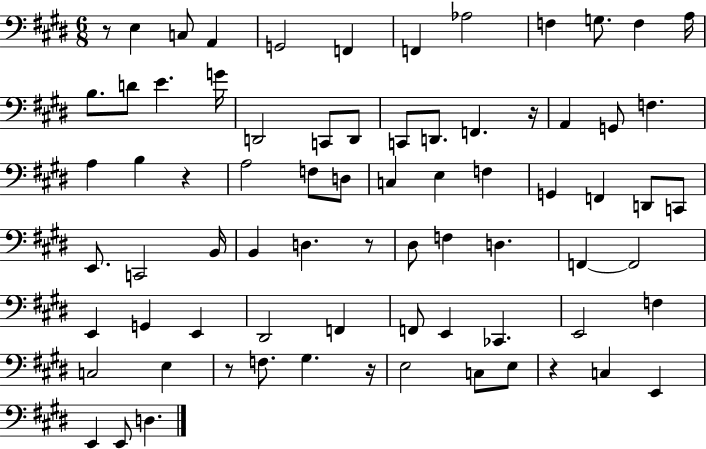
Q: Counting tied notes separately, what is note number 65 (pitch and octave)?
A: E2